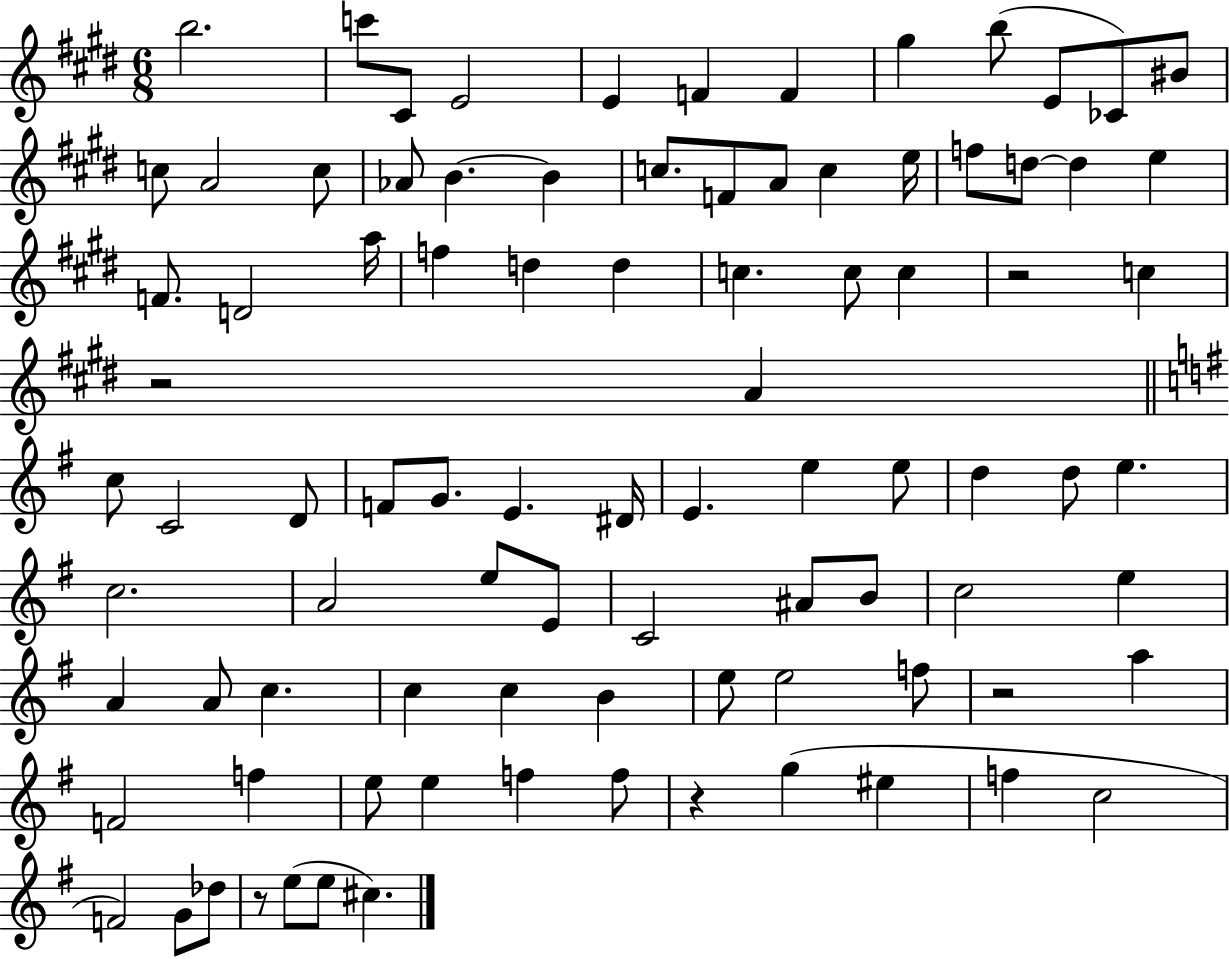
X:1
T:
M:6/8
L:1/8
K:E
b6 | =c' ^C E4 | E2 =F2 =F2 | g2 (b E _C) ^B |
=c A4 =c | _A B3- B2 | =c3/2 =F A =c2 e/2 | =f =d- =d2 e2 |
=F3/2 =D4 a/2 | =f2 =d2 =d2 | =c3 =c =c2 | z4 =c2 |
z4 A2 ||
K:G
c C4 D | =F G3/2 E3 ^D/2 | E3 e2 e | d2 d e3 |
c6 | A4 e E | C4 ^A B | c4 e2 |
A2 A c3 | c2 c2 B2 | e e4 =f | z4 a2 |
=F4 =f2 | e e2 =f2 =f | z2 (g2 ^e2 | =f2 c4 |
=F4) G _d | z (e e ^c3) |]